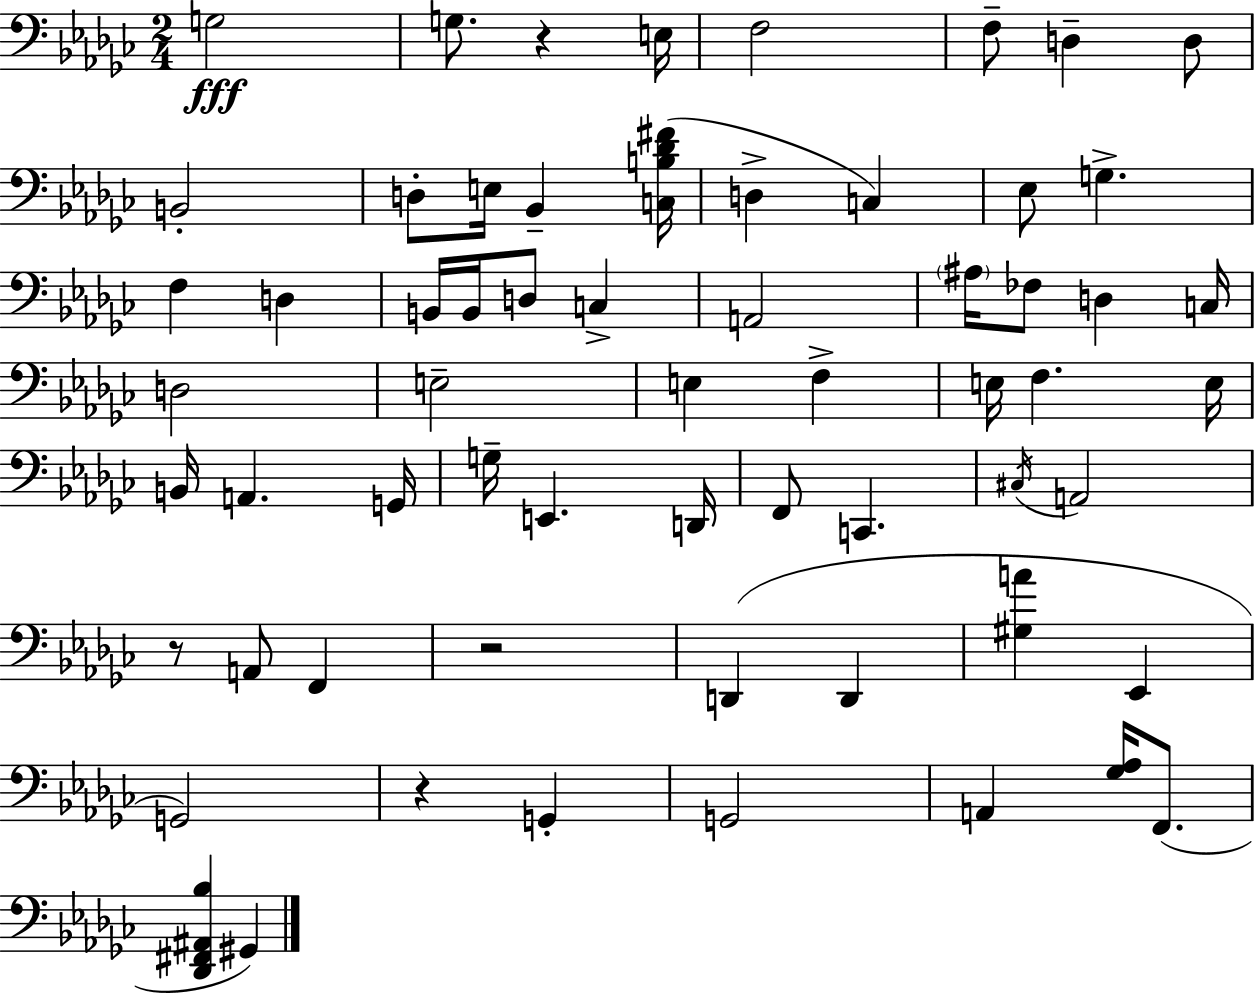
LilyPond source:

{
  \clef bass
  \numericTimeSignature
  \time 2/4
  \key ees \minor
  g2\fff | g8. r4 e16 | f2 | f8-- d4-- d8 | \break b,2-. | d8-. e16 bes,4-- <c b des' fis'>16( | d4-> c4) | ees8 g4.-> | \break f4 d4 | b,16 b,16 d8 c4-> | a,2 | \parenthesize ais16 fes8 d4 c16 | \break d2 | e2-- | e4 f4-> | e16 f4. e16 | \break b,16 a,4. g,16 | g16-- e,4. d,16 | f,8 c,4. | \acciaccatura { cis16 } a,2 | \break r8 a,8 f,4 | r2 | d,4( d,4 | <gis a'>4 ees,4 | \break g,2) | r4 g,4-. | g,2 | a,4 <ges aes>16 f,8.( | \break <des, fis, ais, bes>4 gis,4) | \bar "|."
}